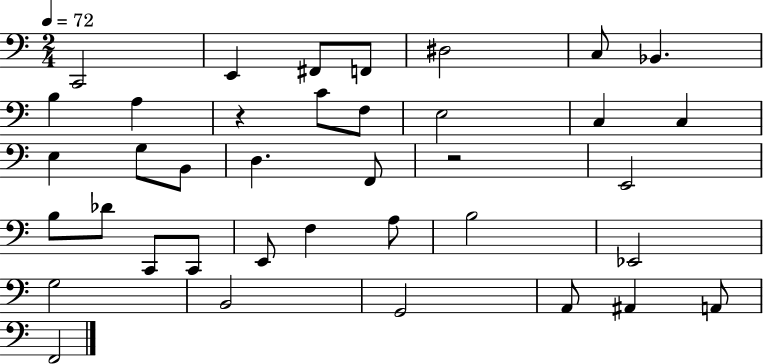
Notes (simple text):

C2/h E2/q F#2/e F2/e D#3/h C3/e Bb2/q. B3/q A3/q R/q C4/e F3/e E3/h C3/q C3/q E3/q G3/e B2/e D3/q. F2/e R/h E2/h B3/e Db4/e C2/e C2/e E2/e F3/q A3/e B3/h Eb2/h G3/h B2/h G2/h A2/e A#2/q A2/e F2/h